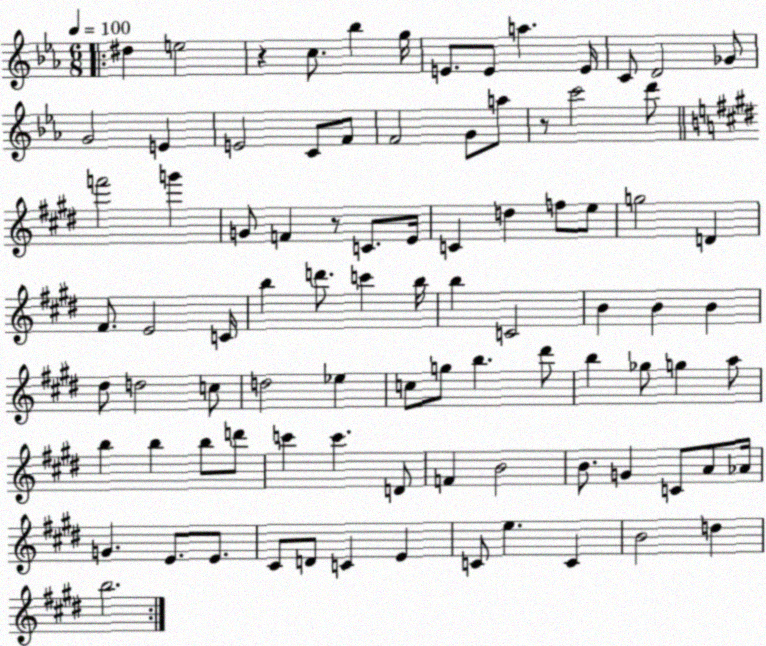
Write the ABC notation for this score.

X:1
T:
M:6/8
L:1/8
Q:1/4=100
K:Eb
|: ^d2 =e4 | z2 c3/2 b2 g/2 | =E3/2 =E =a3 =E/2 | C D4 _G |
G4 =E2 | =E4 C F | F4 G =a | z c'4 d' ||
K:E
=f'4 =g'2 | =G =F2 z =C3/2 E/2 | =C2 =d2 =f e | =g4 =D2 |
F3/2 E4 =C/2 | b2 =d'3/2 =c'2 b/2 | b2 =C4 | B2 B2 B2 |
d =d4 =c | =d4 _e2 | =c =g b3 d' | b2 _g =g2 a |
b2 b2 b =d' | =c'2 =c'3 =D | =F2 B4 | B3/2 =G2 =C A _A/2 |
=G3 E3/2 E3/2 | C =D =C2 E2 | =C e3 =C2 | B4 =d2 |
b6 :|